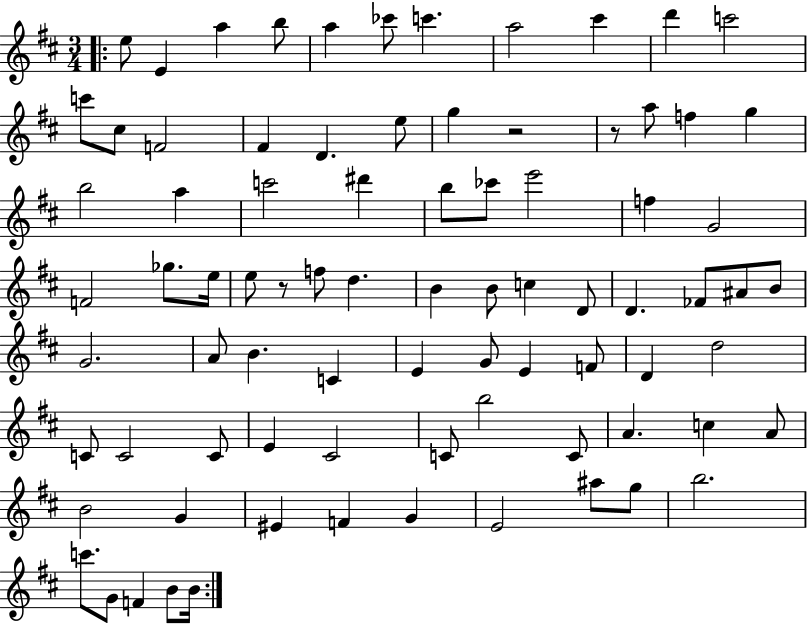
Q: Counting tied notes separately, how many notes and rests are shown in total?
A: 82